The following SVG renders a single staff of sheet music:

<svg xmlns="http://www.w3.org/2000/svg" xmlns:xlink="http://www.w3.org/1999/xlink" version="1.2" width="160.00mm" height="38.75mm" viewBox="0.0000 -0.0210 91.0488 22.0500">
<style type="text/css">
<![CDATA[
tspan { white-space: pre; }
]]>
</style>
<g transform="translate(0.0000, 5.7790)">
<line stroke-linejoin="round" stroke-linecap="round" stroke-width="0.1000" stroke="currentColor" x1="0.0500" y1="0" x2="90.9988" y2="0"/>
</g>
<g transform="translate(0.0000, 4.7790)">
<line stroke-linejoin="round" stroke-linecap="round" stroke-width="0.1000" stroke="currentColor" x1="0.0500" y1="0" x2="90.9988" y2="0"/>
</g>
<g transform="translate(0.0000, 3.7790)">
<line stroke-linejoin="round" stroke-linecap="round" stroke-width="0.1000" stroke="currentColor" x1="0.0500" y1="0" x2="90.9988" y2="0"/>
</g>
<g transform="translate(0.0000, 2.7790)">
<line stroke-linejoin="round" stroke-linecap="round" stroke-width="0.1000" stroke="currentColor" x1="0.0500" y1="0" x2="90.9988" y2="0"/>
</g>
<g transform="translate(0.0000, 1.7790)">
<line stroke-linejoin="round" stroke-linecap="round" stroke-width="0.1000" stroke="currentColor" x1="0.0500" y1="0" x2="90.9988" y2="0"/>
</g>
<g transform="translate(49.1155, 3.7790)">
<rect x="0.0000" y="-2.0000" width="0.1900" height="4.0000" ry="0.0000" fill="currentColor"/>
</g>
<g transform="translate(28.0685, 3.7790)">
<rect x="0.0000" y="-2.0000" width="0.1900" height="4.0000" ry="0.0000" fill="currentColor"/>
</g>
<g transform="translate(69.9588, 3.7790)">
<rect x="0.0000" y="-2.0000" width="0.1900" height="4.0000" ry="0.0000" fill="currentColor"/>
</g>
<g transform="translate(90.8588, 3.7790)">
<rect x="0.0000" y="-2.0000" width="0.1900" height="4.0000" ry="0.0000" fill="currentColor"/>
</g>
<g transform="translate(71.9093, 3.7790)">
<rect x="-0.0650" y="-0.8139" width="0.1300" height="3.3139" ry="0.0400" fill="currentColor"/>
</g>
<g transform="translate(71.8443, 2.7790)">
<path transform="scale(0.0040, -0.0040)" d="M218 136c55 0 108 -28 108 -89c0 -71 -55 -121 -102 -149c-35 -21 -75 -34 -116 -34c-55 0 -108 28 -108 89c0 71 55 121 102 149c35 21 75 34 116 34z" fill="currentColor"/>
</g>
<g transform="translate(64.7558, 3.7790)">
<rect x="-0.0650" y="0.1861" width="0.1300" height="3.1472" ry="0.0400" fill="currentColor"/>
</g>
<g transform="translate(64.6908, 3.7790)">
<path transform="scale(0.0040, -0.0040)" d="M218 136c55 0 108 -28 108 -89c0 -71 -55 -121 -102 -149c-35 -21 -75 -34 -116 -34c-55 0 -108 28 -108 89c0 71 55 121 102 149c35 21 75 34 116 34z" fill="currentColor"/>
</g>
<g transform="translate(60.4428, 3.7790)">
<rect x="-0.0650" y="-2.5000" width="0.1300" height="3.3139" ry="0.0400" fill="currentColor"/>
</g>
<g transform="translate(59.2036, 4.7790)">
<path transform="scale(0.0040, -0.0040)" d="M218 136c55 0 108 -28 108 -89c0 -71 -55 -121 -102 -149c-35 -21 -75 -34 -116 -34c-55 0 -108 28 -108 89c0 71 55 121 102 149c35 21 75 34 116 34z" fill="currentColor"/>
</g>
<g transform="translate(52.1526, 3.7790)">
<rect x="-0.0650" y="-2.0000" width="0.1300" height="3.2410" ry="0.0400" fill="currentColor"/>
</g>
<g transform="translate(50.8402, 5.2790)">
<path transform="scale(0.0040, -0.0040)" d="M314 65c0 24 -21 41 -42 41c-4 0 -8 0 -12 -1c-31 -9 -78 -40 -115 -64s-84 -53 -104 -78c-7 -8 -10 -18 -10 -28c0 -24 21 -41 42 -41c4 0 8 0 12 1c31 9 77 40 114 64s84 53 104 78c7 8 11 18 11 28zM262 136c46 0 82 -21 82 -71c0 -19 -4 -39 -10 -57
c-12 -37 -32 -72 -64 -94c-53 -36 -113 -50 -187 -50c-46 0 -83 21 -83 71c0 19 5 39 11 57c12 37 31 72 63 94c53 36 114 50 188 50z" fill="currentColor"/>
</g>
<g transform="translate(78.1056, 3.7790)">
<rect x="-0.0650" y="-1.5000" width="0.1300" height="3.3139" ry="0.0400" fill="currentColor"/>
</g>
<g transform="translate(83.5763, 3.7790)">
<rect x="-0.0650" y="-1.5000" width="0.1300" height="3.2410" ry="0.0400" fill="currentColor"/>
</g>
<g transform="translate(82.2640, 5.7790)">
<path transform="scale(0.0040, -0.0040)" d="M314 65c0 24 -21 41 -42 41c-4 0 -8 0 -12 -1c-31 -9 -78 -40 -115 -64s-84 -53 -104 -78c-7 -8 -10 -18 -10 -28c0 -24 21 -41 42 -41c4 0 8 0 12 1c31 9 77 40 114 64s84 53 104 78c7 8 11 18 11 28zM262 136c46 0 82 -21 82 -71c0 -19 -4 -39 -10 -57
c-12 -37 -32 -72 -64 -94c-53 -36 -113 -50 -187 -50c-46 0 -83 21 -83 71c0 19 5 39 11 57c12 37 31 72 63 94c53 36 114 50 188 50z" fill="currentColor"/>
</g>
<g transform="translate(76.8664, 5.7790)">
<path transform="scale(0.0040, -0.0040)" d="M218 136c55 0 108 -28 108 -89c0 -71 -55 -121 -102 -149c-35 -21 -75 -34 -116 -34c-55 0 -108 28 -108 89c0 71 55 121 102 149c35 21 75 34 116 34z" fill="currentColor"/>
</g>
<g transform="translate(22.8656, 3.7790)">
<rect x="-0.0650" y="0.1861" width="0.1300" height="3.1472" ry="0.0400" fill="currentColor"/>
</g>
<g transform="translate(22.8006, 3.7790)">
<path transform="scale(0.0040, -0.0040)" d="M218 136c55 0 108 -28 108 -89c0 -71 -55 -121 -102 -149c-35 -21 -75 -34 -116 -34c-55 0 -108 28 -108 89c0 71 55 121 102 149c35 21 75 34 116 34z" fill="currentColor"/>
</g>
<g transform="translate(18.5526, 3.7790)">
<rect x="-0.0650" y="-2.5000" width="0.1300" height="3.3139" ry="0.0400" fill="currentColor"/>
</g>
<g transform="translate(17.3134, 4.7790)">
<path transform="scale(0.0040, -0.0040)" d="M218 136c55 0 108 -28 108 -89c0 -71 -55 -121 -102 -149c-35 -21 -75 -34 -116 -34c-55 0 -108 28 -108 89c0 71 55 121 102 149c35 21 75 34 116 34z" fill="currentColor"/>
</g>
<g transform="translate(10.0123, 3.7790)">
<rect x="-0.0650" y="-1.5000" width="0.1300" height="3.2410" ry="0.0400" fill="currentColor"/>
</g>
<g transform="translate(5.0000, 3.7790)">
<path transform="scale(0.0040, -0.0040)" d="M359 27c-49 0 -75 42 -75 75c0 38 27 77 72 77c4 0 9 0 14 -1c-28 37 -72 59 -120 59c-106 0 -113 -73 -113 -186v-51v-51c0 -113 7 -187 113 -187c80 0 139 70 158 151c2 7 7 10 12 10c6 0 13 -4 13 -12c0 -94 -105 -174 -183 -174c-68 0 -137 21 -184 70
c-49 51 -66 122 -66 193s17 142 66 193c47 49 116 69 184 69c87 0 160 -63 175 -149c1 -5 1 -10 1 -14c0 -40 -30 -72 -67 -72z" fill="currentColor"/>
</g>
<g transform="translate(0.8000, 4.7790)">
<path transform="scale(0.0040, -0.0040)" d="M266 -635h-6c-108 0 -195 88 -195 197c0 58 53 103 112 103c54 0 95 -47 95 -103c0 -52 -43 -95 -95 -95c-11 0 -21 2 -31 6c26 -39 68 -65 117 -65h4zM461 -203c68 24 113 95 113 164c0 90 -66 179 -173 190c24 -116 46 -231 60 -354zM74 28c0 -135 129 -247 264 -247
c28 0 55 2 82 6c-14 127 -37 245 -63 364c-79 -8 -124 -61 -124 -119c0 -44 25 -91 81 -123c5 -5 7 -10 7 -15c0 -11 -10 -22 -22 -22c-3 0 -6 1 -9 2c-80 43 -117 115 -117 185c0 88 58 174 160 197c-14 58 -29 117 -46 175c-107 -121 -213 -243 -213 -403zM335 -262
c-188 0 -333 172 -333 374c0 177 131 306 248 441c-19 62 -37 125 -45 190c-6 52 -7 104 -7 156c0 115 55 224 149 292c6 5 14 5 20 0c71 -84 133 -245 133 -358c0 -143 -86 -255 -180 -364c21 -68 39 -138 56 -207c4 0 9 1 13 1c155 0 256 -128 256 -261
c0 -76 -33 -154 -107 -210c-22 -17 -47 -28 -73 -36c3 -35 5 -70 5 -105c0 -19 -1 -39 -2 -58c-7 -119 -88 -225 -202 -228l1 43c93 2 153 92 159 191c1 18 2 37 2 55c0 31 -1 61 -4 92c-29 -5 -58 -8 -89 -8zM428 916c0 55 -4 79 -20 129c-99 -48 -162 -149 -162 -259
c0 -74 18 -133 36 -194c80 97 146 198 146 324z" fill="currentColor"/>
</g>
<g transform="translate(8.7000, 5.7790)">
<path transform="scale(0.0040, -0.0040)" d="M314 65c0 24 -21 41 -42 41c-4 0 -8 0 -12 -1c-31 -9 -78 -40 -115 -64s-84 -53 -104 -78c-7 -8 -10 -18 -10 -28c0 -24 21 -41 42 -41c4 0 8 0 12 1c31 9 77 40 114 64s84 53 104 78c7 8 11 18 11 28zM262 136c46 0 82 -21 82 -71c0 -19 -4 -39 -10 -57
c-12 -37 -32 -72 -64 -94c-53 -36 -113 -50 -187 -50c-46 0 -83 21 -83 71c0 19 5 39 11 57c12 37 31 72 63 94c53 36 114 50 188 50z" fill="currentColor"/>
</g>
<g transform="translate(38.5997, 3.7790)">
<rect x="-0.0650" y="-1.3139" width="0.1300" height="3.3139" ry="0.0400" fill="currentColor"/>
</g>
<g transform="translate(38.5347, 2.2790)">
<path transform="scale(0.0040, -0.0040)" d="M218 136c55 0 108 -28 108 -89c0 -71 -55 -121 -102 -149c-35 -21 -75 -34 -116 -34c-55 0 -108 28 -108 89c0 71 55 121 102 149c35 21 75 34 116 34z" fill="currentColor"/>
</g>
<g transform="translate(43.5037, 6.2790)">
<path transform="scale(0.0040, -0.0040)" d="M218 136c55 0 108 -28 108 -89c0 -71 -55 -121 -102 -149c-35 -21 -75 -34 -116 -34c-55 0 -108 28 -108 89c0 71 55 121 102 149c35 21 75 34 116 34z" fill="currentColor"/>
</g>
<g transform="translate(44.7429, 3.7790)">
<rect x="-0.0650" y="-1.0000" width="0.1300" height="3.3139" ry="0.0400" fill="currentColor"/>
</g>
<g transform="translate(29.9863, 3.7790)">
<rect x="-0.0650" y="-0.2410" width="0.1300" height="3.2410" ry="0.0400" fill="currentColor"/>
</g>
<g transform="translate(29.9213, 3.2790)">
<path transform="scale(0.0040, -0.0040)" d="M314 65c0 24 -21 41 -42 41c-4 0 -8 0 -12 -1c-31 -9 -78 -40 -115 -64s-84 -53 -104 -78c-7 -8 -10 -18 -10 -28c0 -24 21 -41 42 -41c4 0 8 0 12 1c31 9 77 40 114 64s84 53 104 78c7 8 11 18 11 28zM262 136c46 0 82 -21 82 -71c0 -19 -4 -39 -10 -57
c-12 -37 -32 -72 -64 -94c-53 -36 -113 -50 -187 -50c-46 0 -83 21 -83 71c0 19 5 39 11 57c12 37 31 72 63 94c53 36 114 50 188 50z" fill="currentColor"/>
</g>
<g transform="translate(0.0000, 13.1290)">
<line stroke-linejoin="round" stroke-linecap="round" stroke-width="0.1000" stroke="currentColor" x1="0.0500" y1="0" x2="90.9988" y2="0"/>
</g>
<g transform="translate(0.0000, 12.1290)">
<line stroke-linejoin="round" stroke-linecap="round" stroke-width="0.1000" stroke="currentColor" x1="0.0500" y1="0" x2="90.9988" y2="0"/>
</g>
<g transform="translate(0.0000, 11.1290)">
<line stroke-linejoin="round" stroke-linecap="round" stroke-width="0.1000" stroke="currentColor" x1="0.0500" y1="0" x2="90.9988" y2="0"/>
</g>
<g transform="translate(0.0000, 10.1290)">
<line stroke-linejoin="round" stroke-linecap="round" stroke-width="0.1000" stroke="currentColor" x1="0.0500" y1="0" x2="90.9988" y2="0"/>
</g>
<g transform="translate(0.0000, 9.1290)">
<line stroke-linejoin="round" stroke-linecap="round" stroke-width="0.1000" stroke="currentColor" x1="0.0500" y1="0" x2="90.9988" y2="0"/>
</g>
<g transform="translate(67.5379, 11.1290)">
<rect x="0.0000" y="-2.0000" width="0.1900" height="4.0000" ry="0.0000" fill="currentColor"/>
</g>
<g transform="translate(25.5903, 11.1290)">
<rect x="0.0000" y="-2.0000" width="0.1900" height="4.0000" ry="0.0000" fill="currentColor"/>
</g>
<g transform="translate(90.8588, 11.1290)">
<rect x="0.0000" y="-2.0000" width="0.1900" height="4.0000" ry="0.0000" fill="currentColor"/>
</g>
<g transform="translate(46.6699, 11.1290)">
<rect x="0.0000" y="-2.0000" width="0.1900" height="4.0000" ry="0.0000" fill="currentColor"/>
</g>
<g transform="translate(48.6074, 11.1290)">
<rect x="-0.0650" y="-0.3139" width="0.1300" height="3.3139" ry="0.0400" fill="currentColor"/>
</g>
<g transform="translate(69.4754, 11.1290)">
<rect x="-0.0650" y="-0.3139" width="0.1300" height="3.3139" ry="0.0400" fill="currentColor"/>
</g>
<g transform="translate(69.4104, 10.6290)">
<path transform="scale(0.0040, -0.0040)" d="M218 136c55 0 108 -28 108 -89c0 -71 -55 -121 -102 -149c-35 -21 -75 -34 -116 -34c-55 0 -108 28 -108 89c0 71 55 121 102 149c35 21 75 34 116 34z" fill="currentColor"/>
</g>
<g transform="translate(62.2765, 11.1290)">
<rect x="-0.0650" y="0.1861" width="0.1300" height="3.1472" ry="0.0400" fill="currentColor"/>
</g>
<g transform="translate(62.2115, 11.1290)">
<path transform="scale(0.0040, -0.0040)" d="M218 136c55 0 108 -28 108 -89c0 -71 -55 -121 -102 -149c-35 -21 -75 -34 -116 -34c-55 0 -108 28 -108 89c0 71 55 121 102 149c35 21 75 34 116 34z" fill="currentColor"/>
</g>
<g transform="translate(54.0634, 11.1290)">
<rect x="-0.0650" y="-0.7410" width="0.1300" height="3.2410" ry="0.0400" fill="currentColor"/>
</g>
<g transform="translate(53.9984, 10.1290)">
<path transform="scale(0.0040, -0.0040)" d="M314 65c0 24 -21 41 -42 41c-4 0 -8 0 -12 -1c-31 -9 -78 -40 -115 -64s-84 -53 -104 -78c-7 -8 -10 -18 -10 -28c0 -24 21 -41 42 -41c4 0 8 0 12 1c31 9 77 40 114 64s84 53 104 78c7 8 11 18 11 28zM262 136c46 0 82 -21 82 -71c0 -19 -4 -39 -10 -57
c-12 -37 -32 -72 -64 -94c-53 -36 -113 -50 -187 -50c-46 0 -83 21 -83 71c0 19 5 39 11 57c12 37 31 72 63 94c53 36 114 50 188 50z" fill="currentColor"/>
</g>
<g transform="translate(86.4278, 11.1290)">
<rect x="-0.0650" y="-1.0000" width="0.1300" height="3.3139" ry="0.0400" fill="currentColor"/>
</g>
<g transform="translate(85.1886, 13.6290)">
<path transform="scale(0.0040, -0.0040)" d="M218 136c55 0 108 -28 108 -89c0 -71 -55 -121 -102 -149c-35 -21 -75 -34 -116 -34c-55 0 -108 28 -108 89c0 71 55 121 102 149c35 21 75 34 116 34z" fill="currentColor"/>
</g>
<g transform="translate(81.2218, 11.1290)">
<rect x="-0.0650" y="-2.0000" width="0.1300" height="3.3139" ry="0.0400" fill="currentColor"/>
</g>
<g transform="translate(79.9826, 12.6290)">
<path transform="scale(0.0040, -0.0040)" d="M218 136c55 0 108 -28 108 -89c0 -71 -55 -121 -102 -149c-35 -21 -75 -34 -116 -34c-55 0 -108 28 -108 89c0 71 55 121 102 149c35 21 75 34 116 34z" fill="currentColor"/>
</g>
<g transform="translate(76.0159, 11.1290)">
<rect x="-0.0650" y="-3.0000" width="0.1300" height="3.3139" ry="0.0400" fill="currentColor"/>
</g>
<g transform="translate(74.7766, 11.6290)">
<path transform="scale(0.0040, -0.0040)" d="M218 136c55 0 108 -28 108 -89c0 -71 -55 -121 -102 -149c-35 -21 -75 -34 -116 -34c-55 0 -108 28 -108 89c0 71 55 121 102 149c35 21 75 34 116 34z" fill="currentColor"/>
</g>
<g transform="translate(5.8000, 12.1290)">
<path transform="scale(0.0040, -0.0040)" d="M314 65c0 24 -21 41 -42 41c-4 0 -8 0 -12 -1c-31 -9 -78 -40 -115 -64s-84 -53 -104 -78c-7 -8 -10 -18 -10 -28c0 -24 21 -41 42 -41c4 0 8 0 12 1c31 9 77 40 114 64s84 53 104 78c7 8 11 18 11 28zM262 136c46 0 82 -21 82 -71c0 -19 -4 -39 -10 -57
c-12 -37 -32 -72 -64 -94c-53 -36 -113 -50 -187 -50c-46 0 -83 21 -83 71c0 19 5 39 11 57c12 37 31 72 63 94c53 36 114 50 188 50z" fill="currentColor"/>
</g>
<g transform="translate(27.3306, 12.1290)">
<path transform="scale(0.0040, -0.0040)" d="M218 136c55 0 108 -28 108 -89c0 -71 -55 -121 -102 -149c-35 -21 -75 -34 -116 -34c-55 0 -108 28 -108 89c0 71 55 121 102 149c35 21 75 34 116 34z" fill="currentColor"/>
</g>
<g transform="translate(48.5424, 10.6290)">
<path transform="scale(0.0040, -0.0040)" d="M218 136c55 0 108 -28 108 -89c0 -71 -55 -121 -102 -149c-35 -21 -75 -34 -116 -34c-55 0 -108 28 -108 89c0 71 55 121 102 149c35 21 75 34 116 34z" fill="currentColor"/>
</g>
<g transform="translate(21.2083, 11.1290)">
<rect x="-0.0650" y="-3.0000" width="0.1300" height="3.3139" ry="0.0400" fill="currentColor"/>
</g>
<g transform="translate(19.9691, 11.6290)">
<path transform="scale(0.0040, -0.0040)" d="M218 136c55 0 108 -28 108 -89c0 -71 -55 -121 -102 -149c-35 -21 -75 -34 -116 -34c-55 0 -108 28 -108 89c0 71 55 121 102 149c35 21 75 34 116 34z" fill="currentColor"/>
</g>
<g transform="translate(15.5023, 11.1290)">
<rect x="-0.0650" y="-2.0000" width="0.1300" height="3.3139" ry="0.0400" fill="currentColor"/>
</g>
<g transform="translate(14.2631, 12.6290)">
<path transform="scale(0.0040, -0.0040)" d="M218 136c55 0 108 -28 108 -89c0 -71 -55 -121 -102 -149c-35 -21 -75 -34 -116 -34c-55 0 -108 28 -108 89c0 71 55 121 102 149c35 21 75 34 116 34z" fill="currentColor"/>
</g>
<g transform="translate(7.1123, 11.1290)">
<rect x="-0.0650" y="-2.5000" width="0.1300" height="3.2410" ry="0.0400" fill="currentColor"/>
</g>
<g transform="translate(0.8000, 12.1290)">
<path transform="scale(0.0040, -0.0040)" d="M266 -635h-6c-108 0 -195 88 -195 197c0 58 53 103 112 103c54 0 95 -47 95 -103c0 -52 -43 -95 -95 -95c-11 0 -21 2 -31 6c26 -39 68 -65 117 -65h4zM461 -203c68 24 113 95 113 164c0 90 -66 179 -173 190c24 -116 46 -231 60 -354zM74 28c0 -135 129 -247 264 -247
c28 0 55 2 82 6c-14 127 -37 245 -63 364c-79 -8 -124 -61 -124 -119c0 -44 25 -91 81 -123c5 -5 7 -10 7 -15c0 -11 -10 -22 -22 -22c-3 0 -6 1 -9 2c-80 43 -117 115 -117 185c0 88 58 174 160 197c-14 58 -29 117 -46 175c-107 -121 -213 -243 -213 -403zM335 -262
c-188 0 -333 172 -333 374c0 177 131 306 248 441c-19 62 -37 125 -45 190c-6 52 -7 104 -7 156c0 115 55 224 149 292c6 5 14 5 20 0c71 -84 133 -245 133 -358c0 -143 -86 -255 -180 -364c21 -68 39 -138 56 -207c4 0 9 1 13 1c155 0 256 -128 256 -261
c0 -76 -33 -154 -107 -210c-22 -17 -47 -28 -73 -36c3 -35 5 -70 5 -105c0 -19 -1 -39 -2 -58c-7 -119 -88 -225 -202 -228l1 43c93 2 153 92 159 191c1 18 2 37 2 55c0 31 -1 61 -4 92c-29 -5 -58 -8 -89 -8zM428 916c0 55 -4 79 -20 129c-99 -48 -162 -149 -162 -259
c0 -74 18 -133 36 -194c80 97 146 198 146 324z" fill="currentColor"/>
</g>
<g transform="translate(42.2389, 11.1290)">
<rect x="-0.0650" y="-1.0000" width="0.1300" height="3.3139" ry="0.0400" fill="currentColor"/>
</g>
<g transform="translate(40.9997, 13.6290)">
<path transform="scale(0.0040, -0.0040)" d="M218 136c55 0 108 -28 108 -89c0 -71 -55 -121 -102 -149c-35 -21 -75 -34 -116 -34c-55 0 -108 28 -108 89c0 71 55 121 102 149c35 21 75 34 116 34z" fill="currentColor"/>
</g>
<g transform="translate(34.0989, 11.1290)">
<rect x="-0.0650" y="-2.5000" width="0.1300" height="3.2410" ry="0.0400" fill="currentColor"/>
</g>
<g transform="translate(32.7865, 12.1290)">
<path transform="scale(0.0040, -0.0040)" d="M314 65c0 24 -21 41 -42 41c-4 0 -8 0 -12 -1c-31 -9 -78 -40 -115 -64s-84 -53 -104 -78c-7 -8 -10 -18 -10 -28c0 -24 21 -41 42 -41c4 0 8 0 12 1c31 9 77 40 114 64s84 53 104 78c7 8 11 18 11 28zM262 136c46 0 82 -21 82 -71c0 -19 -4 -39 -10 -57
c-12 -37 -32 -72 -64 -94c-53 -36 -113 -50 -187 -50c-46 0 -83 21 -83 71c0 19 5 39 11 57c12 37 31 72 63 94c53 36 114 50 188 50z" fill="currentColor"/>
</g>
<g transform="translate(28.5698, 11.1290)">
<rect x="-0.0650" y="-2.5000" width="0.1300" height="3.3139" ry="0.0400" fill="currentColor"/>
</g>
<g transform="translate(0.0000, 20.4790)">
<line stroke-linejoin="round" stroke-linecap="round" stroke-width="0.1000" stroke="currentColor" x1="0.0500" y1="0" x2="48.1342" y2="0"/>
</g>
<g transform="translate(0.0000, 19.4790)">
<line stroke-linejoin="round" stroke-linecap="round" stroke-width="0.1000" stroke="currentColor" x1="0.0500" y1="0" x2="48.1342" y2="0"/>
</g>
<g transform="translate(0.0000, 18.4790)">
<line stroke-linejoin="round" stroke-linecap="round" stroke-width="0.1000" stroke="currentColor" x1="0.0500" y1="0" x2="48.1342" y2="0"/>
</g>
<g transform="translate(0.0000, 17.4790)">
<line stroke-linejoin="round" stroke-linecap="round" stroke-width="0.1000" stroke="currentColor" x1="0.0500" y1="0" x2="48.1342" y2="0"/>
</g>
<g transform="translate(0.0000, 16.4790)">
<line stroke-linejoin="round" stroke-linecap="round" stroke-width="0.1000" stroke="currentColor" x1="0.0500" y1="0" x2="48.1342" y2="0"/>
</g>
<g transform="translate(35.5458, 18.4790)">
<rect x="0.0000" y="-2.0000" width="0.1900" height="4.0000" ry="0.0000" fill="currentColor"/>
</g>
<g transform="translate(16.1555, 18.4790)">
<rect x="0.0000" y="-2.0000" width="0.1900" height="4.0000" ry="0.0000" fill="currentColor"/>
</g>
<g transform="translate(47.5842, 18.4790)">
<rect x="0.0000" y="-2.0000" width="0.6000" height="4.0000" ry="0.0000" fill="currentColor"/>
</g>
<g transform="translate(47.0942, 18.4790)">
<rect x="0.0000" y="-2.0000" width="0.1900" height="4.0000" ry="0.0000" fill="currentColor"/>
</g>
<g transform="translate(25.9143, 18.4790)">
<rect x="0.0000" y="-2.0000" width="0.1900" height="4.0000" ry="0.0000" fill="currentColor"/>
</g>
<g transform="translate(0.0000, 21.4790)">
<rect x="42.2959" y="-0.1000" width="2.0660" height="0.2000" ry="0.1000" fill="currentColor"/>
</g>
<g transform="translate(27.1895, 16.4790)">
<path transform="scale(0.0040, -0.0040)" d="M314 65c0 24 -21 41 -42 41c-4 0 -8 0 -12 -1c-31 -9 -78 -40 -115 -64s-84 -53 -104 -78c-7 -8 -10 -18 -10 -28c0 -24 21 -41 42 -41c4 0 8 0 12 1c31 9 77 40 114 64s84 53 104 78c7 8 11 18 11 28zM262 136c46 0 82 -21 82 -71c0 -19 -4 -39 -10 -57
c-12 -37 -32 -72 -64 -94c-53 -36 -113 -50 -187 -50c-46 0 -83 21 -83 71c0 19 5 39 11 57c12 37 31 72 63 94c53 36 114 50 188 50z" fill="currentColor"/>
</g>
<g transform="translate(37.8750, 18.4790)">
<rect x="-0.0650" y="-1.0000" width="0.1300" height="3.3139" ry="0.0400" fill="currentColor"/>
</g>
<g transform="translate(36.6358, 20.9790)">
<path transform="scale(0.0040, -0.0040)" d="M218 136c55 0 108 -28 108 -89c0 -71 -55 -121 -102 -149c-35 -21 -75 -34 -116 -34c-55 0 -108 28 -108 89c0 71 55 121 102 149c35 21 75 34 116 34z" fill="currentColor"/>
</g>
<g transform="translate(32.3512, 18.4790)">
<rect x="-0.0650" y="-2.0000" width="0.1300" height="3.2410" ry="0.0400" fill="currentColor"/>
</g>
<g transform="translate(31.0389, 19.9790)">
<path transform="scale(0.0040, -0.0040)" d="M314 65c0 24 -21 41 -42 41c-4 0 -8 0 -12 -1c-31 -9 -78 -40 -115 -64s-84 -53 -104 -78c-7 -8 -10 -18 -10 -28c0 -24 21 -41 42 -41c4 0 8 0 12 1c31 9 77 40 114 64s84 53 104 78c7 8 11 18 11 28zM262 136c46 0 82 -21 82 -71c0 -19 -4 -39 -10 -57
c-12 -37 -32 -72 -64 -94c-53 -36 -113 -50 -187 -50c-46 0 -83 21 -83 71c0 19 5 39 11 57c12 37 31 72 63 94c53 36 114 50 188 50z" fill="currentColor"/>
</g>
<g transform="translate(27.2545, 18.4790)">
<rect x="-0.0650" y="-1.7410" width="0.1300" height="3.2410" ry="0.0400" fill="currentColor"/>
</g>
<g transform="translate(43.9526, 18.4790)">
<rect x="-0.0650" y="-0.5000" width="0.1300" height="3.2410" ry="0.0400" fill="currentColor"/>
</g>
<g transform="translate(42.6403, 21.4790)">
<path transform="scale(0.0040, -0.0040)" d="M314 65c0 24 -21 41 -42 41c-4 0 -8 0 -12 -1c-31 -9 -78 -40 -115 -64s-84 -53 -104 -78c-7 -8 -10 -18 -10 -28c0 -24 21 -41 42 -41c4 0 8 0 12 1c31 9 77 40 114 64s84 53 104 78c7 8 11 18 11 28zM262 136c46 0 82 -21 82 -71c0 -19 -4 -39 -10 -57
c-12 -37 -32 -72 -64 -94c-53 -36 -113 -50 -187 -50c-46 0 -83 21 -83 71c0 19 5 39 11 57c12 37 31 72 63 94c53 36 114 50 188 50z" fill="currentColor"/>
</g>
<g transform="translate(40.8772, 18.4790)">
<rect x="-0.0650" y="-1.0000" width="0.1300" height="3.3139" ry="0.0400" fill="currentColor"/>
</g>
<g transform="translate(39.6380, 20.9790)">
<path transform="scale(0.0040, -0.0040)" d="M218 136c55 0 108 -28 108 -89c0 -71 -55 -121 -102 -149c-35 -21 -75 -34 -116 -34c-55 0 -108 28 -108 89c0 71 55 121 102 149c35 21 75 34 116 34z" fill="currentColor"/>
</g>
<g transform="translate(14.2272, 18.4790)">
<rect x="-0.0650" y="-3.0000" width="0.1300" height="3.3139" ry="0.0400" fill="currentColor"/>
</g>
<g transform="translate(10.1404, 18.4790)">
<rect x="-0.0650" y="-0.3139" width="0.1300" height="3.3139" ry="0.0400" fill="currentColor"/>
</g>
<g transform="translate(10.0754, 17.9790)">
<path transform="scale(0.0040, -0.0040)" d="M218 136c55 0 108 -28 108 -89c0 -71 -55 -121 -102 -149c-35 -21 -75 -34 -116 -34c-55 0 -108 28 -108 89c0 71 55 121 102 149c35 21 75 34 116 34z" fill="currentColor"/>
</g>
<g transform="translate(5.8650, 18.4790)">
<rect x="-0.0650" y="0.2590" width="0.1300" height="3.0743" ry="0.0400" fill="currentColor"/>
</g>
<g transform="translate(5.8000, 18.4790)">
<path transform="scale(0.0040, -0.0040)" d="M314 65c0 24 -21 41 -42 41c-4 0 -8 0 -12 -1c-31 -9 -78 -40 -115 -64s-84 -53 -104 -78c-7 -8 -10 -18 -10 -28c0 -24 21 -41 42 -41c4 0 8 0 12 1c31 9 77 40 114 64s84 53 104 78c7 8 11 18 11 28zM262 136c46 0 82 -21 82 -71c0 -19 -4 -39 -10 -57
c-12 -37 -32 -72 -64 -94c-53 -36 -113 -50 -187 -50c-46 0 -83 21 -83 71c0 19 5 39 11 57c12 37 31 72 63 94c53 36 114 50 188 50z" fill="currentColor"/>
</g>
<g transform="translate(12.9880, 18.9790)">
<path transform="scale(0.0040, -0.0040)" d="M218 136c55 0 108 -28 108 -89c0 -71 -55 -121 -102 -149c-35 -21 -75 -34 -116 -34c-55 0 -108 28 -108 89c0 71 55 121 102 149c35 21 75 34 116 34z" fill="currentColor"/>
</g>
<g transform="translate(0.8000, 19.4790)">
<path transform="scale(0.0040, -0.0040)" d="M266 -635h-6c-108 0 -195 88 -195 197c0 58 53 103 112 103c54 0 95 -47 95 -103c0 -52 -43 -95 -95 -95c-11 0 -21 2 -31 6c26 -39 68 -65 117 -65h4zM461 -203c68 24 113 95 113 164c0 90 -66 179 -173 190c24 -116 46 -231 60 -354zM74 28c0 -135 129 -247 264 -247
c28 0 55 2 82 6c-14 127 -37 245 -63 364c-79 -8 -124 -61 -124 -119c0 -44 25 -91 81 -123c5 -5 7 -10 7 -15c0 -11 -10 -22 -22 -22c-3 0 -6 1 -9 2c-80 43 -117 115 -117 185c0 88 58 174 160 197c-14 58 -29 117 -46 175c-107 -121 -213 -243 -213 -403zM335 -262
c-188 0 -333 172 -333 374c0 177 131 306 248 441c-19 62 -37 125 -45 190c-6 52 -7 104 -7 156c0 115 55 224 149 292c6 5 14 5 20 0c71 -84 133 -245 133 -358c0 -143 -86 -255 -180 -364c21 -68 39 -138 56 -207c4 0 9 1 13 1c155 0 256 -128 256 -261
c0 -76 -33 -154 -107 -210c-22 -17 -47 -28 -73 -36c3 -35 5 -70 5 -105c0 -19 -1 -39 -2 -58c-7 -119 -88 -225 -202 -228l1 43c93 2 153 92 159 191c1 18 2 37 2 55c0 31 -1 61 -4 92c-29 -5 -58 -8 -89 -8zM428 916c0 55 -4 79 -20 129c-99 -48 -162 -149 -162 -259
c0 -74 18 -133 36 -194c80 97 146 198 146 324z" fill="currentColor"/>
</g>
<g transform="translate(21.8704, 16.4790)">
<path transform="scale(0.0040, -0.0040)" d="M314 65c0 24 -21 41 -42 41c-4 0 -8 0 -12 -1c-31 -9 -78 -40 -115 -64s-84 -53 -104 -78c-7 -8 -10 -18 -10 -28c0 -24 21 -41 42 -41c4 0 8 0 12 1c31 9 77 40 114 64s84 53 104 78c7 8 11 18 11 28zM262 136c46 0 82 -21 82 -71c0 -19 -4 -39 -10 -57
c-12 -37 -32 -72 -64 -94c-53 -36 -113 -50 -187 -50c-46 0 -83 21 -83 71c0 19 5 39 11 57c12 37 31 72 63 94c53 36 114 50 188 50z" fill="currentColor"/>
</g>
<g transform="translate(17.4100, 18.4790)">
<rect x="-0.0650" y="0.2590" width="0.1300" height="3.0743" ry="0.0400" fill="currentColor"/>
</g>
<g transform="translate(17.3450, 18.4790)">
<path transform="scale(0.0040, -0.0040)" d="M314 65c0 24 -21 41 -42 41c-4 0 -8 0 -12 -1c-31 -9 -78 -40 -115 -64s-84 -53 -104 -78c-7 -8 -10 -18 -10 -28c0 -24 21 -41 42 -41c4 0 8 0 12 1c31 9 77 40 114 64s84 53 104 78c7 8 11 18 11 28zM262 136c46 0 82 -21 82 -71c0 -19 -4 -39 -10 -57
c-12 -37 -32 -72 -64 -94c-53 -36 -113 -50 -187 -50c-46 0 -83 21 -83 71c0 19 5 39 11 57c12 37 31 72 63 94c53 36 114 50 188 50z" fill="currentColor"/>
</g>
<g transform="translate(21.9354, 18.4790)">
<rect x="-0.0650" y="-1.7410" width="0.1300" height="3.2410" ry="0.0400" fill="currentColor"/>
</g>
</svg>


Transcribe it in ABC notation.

X:1
T:
M:C
L:1/8
K:C
E4 G2 B2 | c4 e2 D2 | F4 G2 B2 | d2 E2 E4 |
G4 F2 A2 | G2 G4 D2 | c2 d4 B2 | c2 A2 F2 D2 |
B4 c2 A2 | B4 f4 | f4 F4 | D2 D2 C4 |]